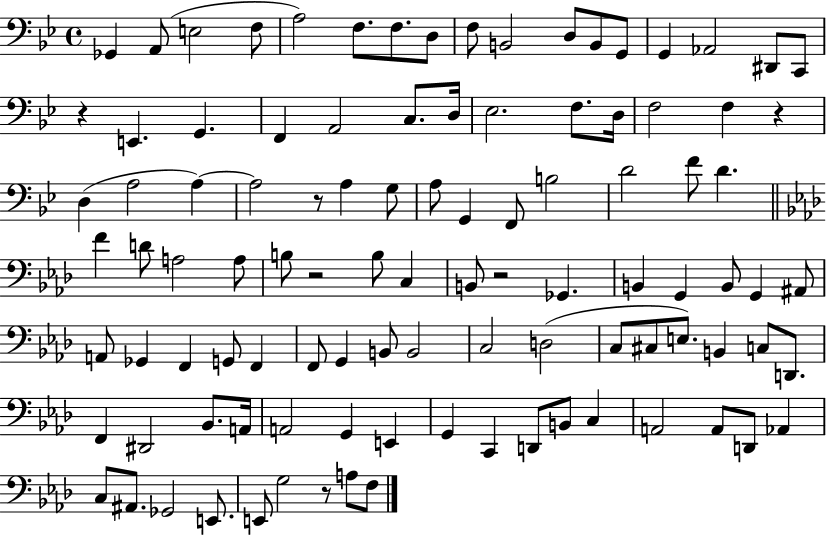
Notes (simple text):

Gb2/q A2/e E3/h F3/e A3/h F3/e. F3/e. D3/e F3/e B2/h D3/e B2/e G2/e G2/q Ab2/h D#2/e C2/e R/q E2/q. G2/q. F2/q A2/h C3/e. D3/s Eb3/h. F3/e. D3/s F3/h F3/q R/q D3/q A3/h A3/q A3/h R/e A3/q G3/e A3/e G2/q F2/e B3/h D4/h F4/e D4/q. F4/q D4/e A3/h A3/e B3/e R/h B3/e C3/q B2/e R/h Gb2/q. B2/q G2/q B2/e G2/q A#2/e A2/e Gb2/q F2/q G2/e F2/q F2/e G2/q B2/e B2/h C3/h D3/h C3/e C#3/e E3/e. B2/q C3/e D2/e. F2/q D#2/h Bb2/e. A2/s A2/h G2/q E2/q G2/q C2/q D2/e B2/e C3/q A2/h A2/e D2/e Ab2/q C3/e A#2/e. Gb2/h E2/e. E2/e G3/h R/e A3/e F3/e